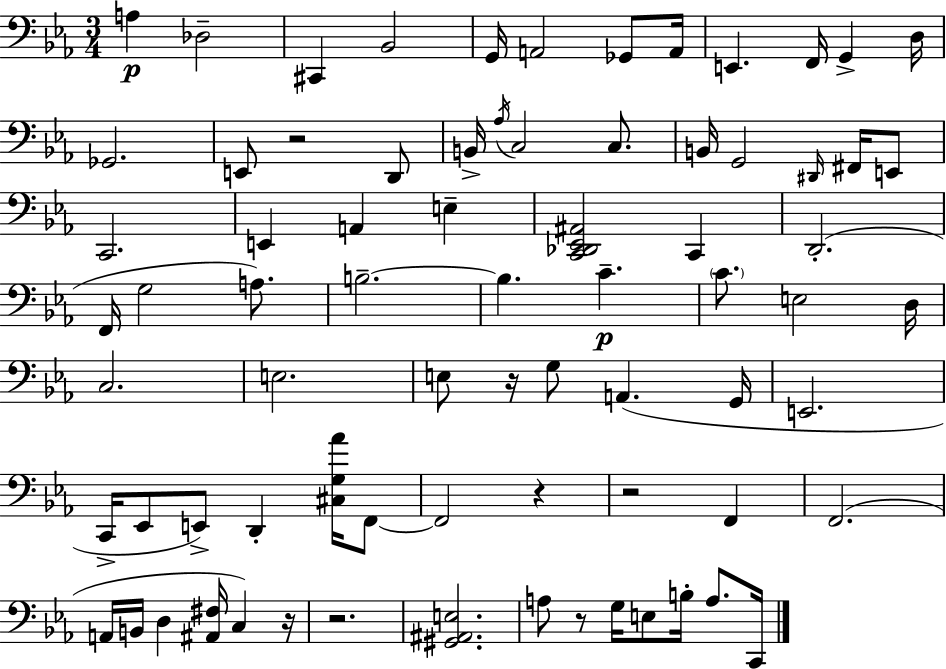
{
  \clef bass
  \numericTimeSignature
  \time 3/4
  \key ees \major
  a4\p des2-- | cis,4 bes,2 | g,16 a,2 ges,8 a,16 | e,4. f,16 g,4-> d16 | \break ges,2. | e,8 r2 d,8 | b,16-> \acciaccatura { aes16 } c2 c8. | b,16 g,2 \grace { dis,16 } fis,16 e,8 | \break c,2. | e,4 a,4 e4-- | <c, des, ees, ais,>2 c,4 | d,2.-.( | \break f,16 g2 a8.) | b2.--~ | b4. c'4.--\p | \parenthesize c'8. e2 d16 | \break c2. | e2. | e8 r16 g8 a,4.( g,16 | e,2. | \break c,16-> ees,8 e,8->) d,4-. <cis g aes'>16 f,8~ | f,2 r4 | r2 f,4 | f,2.( | \break a,16 b,16 d4 <ais, fis>16 c4) r16 | r2. | <gis, ais, e>2. | a8 r8 g16 e8 b16-. a8. c,16 | \break \bar "|."
}